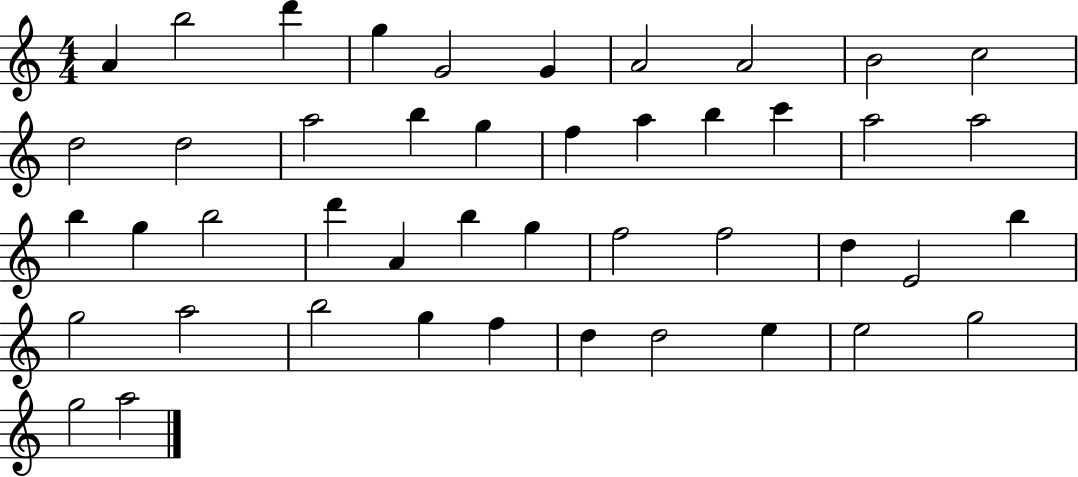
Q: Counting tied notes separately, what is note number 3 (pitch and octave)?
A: D6